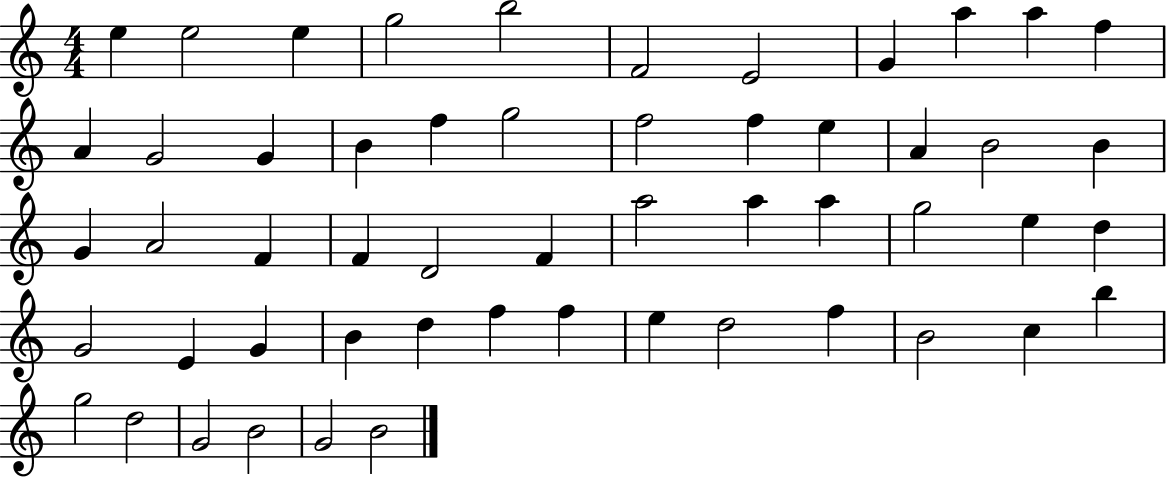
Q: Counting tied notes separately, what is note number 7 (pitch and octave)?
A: E4